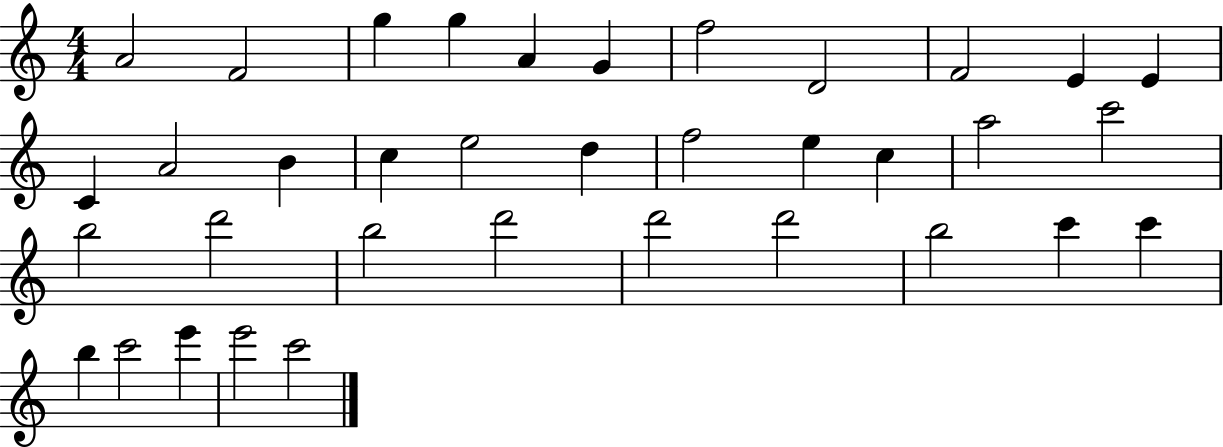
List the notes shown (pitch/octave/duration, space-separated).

A4/h F4/h G5/q G5/q A4/q G4/q F5/h D4/h F4/h E4/q E4/q C4/q A4/h B4/q C5/q E5/h D5/q F5/h E5/q C5/q A5/h C6/h B5/h D6/h B5/h D6/h D6/h D6/h B5/h C6/q C6/q B5/q C6/h E6/q E6/h C6/h